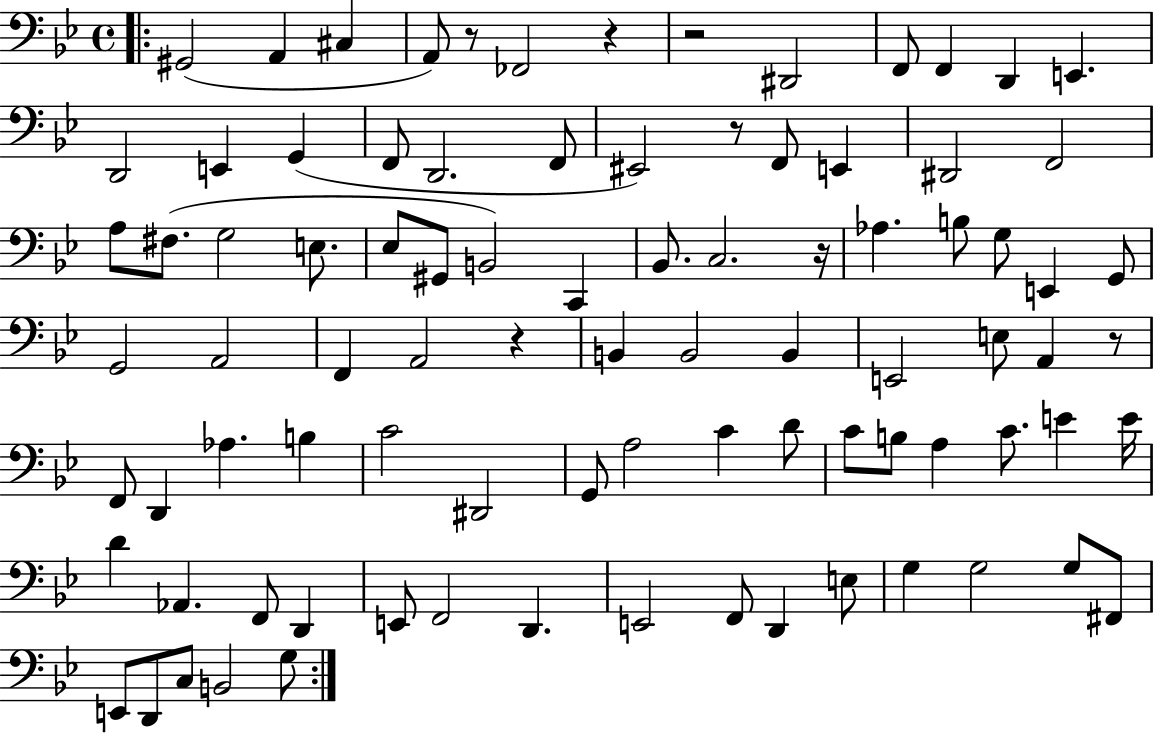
{
  \clef bass
  \time 4/4
  \defaultTimeSignature
  \key bes \major
  \repeat volta 2 { \bar ".|:" gis,2( a,4 cis4 | a,8) r8 fes,2 r4 | r2 dis,2 | f,8 f,4 d,4 e,4. | \break d,2 e,4 g,4( | f,8 d,2. f,8 | eis,2) r8 f,8 e,4 | dis,2 f,2 | \break a8 fis8.( g2 e8. | ees8 gis,8 b,2) c,4 | bes,8. c2. r16 | aes4. b8 g8 e,4 g,8 | \break g,2 a,2 | f,4 a,2 r4 | b,4 b,2 b,4 | e,2 e8 a,4 r8 | \break f,8 d,4 aes4. b4 | c'2 dis,2 | g,8 a2 c'4 d'8 | c'8 b8 a4 c'8. e'4 e'16 | \break d'4 aes,4. f,8 d,4 | e,8 f,2 d,4. | e,2 f,8 d,4 e8 | g4 g2 g8 fis,8 | \break e,8 d,8 c8 b,2 g8 | }
}